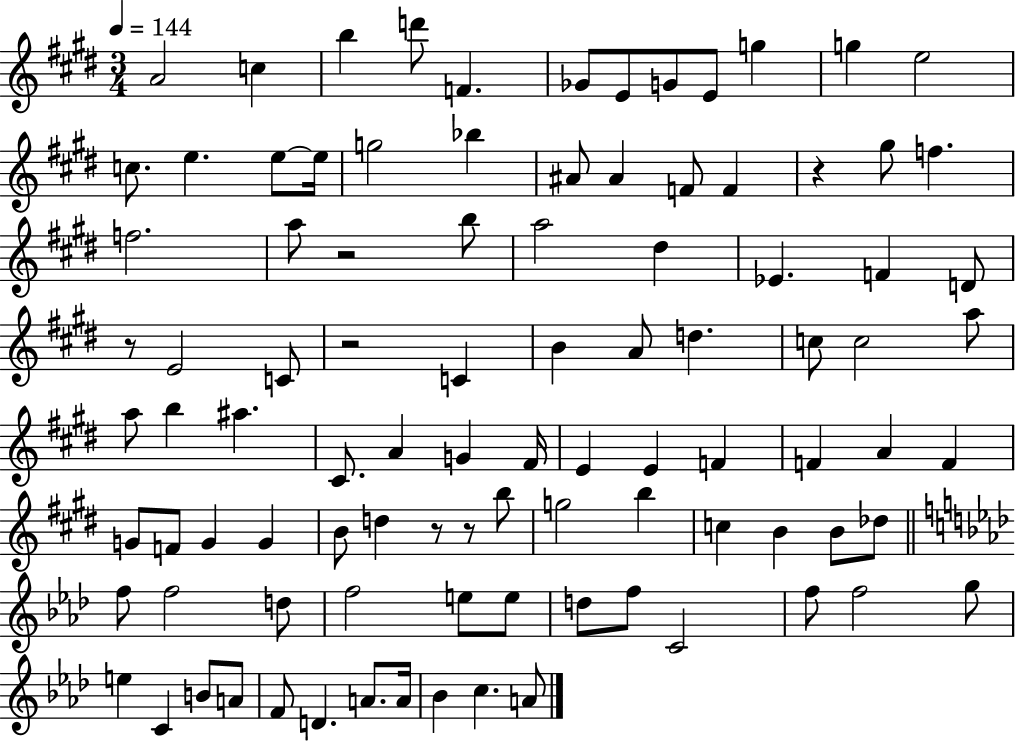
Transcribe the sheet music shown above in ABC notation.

X:1
T:
M:3/4
L:1/8
Q:1/4=144
K:E
A4 =c2 | b2 =d' =F3 | _G E =G E =g2 | =g2 e4 |
=c3/2 e3 e- e/2 | =g4 _b2 | ^A ^A2 =F =F2 | z2 g =f3 |
=f6 | a z4 b | a4 d2 | _E3 =F2 =D |
z E4 =C | z4 =C2 | B2 A =d3 | =c =c4 a |
a b2 ^a3 | C3/2 A2 =G2 F/2 | E2 E2 =F2 | =F2 A2 =F2 |
=G =F =G2 =G2 | B =d2 z z b | =g4 b2 | =c2 B2 B _d ||
K:Ab
f f4 =d | f4 =e =e | =d f C4 | f f4 g |
=e2 C2 =B =A | F =D3 =A3/2 =A/2 | B2 c3 =A |]